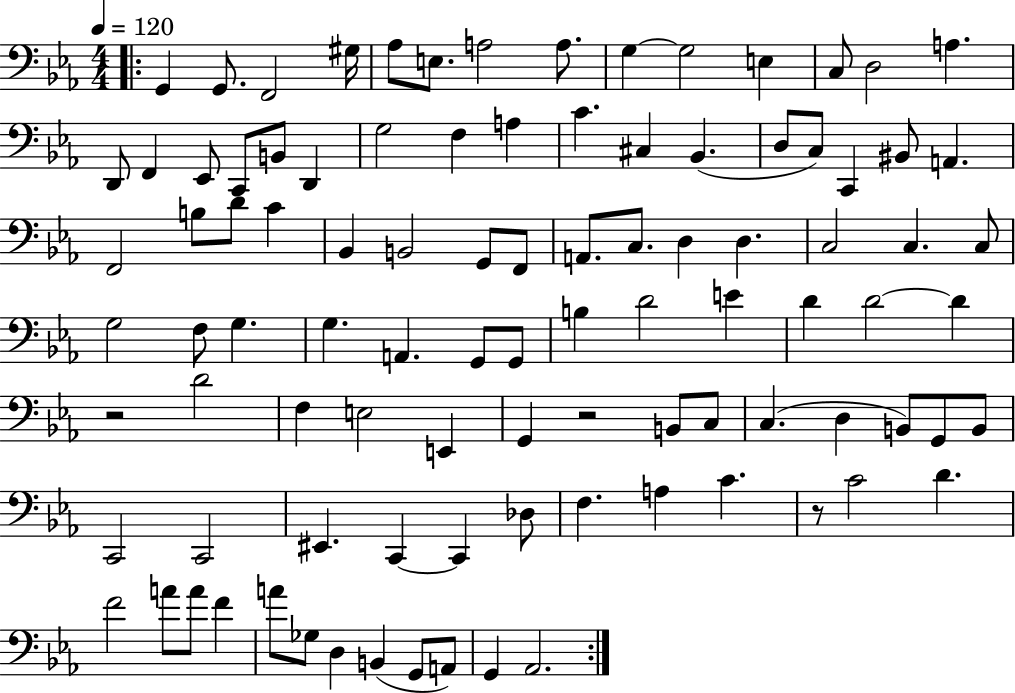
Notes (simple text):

G2/q G2/e. F2/h G#3/s Ab3/e E3/e. A3/h A3/e. G3/q G3/h E3/q C3/e D3/h A3/q. D2/e F2/q Eb2/e C2/e B2/e D2/q G3/h F3/q A3/q C4/q. C#3/q Bb2/q. D3/e C3/e C2/q B#2/e A2/q. F2/h B3/e D4/e C4/q Bb2/q B2/h G2/e F2/e A2/e. C3/e. D3/q D3/q. C3/h C3/q. C3/e G3/h F3/e G3/q. G3/q. A2/q. G2/e G2/e B3/q D4/h E4/q D4/q D4/h D4/q R/h D4/h F3/q E3/h E2/q G2/q R/h B2/e C3/e C3/q. D3/q B2/e G2/e B2/e C2/h C2/h E#2/q. C2/q C2/q Db3/e F3/q. A3/q C4/q. R/e C4/h D4/q. F4/h A4/e A4/e F4/q A4/e Gb3/e D3/q B2/q G2/e A2/e G2/q Ab2/h.